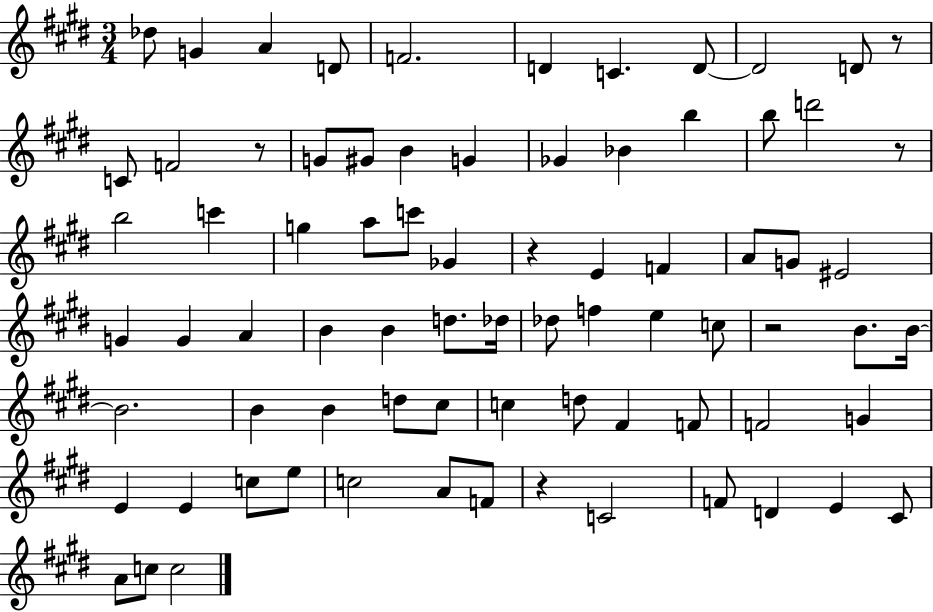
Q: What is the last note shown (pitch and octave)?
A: C5